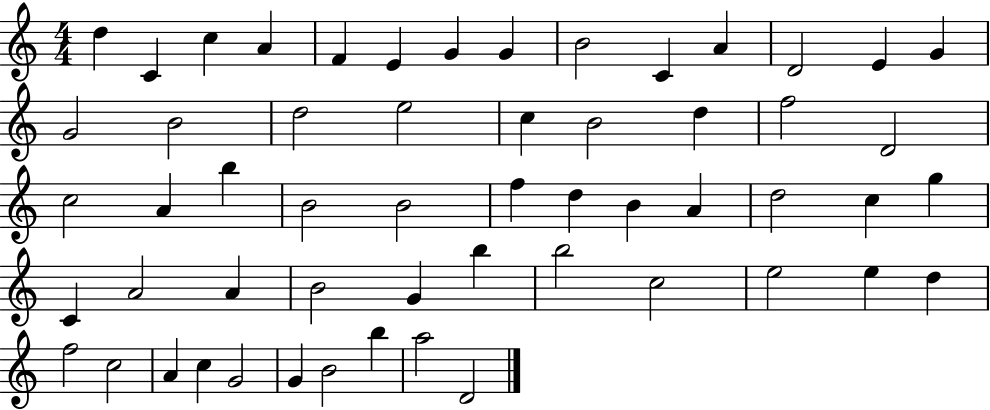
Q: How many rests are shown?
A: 0